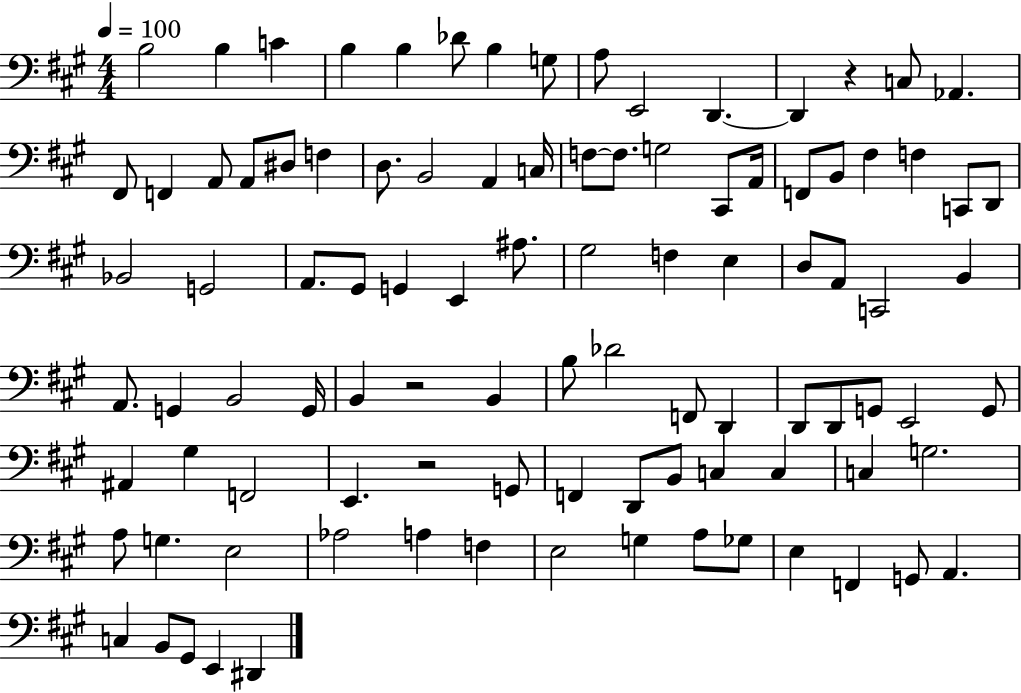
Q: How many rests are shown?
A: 3